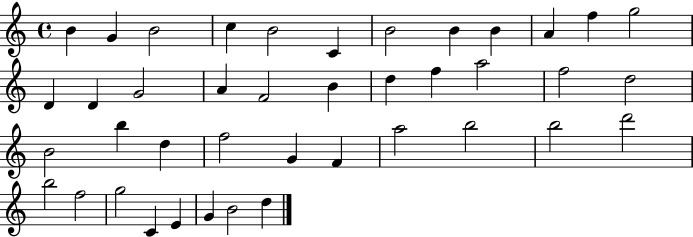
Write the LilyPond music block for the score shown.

{
  \clef treble
  \time 4/4
  \defaultTimeSignature
  \key c \major
  b'4 g'4 b'2 | c''4 b'2 c'4 | b'2 b'4 b'4 | a'4 f''4 g''2 | \break d'4 d'4 g'2 | a'4 f'2 b'4 | d''4 f''4 a''2 | f''2 d''2 | \break b'2 b''4 d''4 | f''2 g'4 f'4 | a''2 b''2 | b''2 d'''2 | \break b''2 f''2 | g''2 c'4 e'4 | g'4 b'2 d''4 | \bar "|."
}